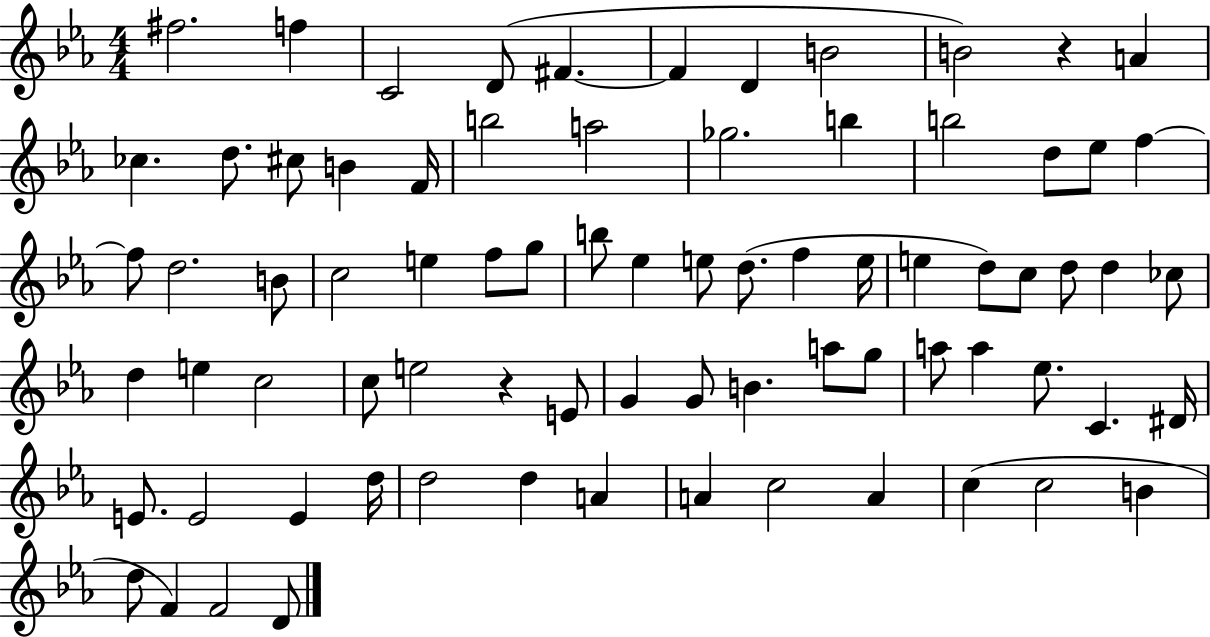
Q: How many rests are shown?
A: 2